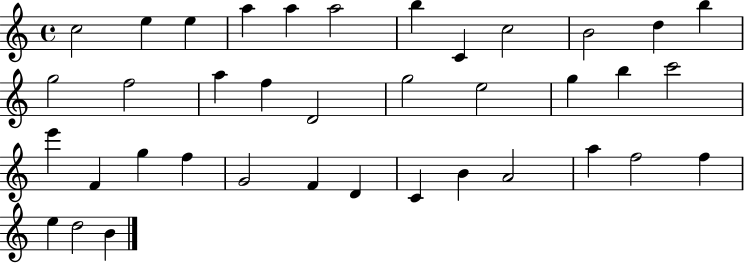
C5/h E5/q E5/q A5/q A5/q A5/h B5/q C4/q C5/h B4/h D5/q B5/q G5/h F5/h A5/q F5/q D4/h G5/h E5/h G5/q B5/q C6/h E6/q F4/q G5/q F5/q G4/h F4/q D4/q C4/q B4/q A4/h A5/q F5/h F5/q E5/q D5/h B4/q